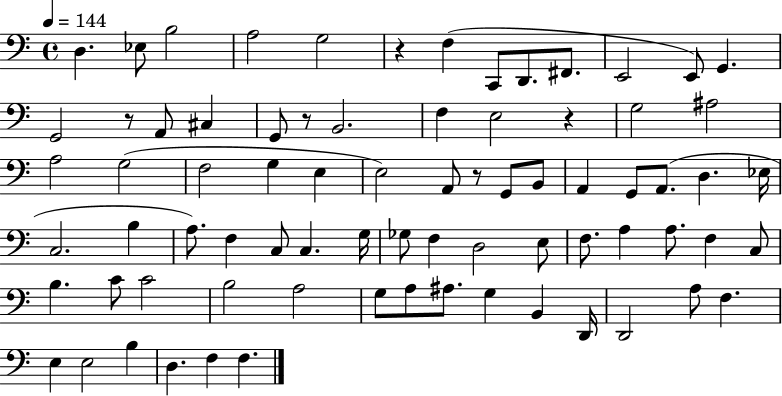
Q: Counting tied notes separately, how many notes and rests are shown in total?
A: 76